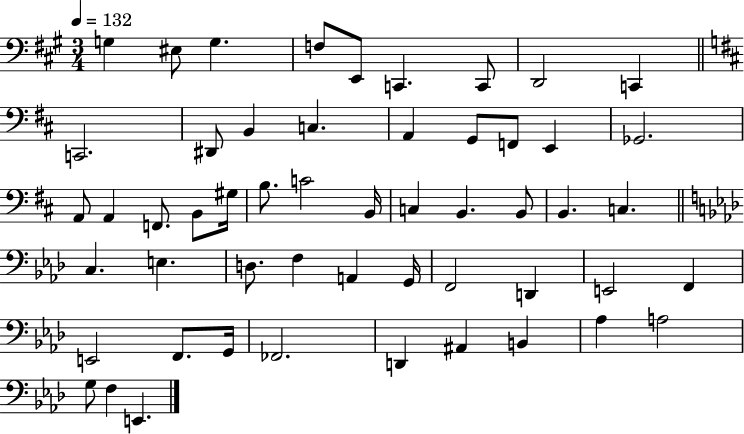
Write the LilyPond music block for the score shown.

{
  \clef bass
  \numericTimeSignature
  \time 3/4
  \key a \major
  \tempo 4 = 132
  g4 eis8 g4. | f8 e,8 c,4. c,8 | d,2 c,4 | \bar "||" \break \key d \major c,2. | dis,8 b,4 c4. | a,4 g,8 f,8 e,4 | ges,2. | \break a,8 a,4 f,8. b,8 gis16 | b8. c'2 b,16 | c4 b,4. b,8 | b,4. c4. | \break \bar "||" \break \key aes \major c4. e4. | d8. f4 a,4 g,16 | f,2 d,4 | e,2 f,4 | \break e,2 f,8. g,16 | fes,2. | d,4 ais,4 b,4 | aes4 a2 | \break g8 f4 e,4. | \bar "|."
}